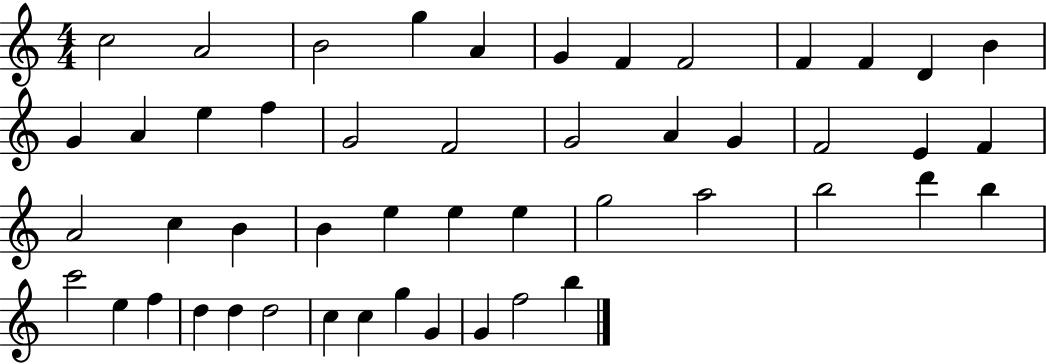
X:1
T:
M:4/4
L:1/8
K:C
c4 A4 | B4 g2 A2 | G2 F2 F4 | F2 F2 D2 B2 |
G2 A2 e2 f2 | G4 F4 | G4 A2 G2 | F4 E2 F2 |
A4 c2 B2 | B2 e2 e2 e2 | g4 a4 | b4 d'2 b2 |
c'4 e2 f2 | d2 d2 d4 | c2 c2 g2 G2 | G2 f4 b2 |]